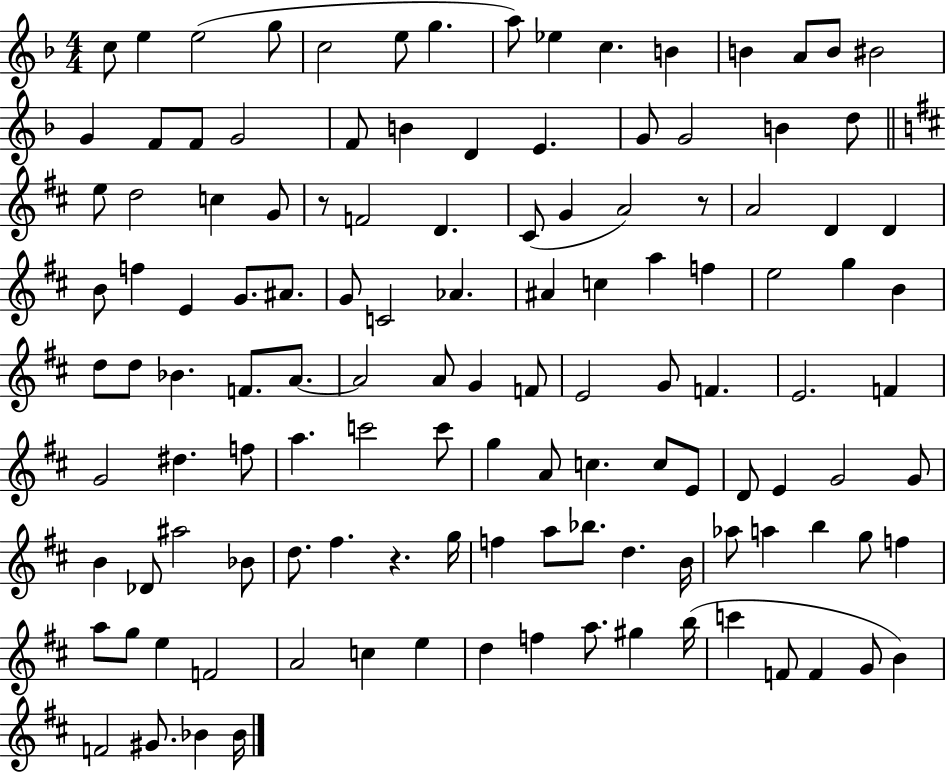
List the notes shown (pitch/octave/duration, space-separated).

C5/e E5/q E5/h G5/e C5/h E5/e G5/q. A5/e Eb5/q C5/q. B4/q B4/q A4/e B4/e B#4/h G4/q F4/e F4/e G4/h F4/e B4/q D4/q E4/q. G4/e G4/h B4/q D5/e E5/e D5/h C5/q G4/e R/e F4/h D4/q. C#4/e G4/q A4/h R/e A4/h D4/q D4/q B4/e F5/q E4/q G4/e. A#4/e. G4/e C4/h Ab4/q. A#4/q C5/q A5/q F5/q E5/h G5/q B4/q D5/e D5/e Bb4/q. F4/e. A4/e. A4/h A4/e G4/q F4/e E4/h G4/e F4/q. E4/h. F4/q G4/h D#5/q. F5/e A5/q. C6/h C6/e G5/q A4/e C5/q. C5/e E4/e D4/e E4/q G4/h G4/e B4/q Db4/e A#5/h Bb4/e D5/e. F#5/q. R/q. G5/s F5/q A5/e Bb5/e. D5/q. B4/s Ab5/e A5/q B5/q G5/e F5/q A5/e G5/e E5/q F4/h A4/h C5/q E5/q D5/q F5/q A5/e. G#5/q B5/s C6/q F4/e F4/q G4/e B4/q F4/h G#4/e. Bb4/q Bb4/s